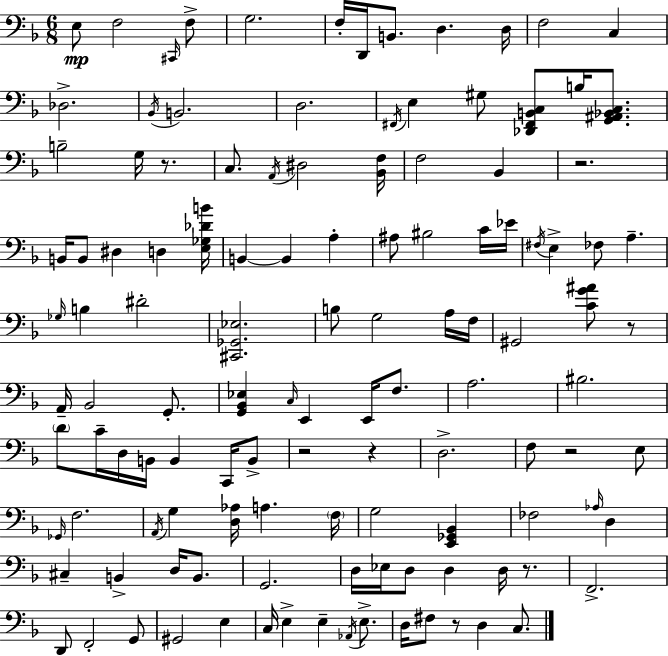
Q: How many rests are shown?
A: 8